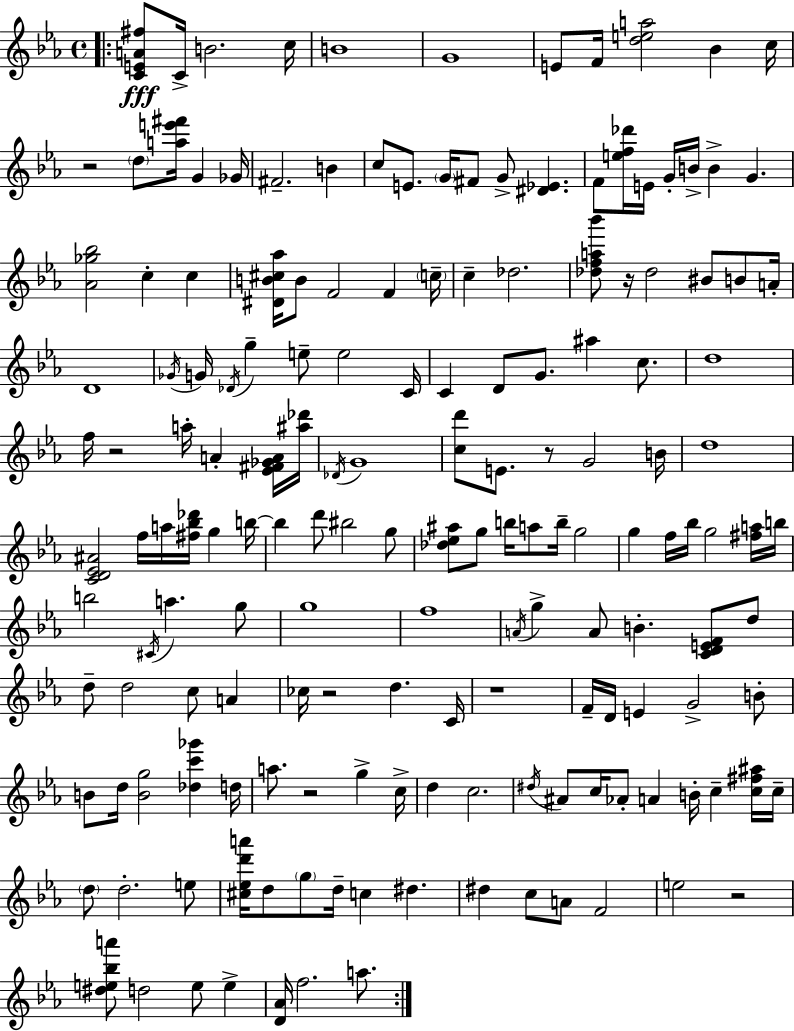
{
  \clef treble
  \time 4/4
  \defaultTimeSignature
  \key ees \major
  \repeat volta 2 { \bar ".|:" <c' e' a' fis''>8\fff c'16-> b'2. c''16 | b'1 | g'1 | e'8 f'16 <d'' e'' a''>2 bes'4 c''16 | \break r2 \parenthesize d''8 <a'' e''' fis'''>16 g'4 ges'16 | fis'2.-- b'4 | c''8 e'8. \parenthesize g'16 fis'8 g'8-> <dis' ees'>4. | f'8 <e'' f'' des'''>16 e'16 g'16-. b'16-> b'4-> g'4. | \break <aes' ges'' bes''>2 c''4-. c''4 | <dis' b' cis'' aes''>16 b'8 f'2 f'4 \parenthesize c''16-- | c''4-- des''2. | <des'' f'' a'' bes'''>8 r16 des''2 bis'8 b'8 a'16-. | \break d'1 | \acciaccatura { ges'16 } g'16 \acciaccatura { des'16 } g''4-- e''8-- e''2 c'16 | c'4 d'8 g'8. ais''4 c''8. | d''1 | \break f''16 r2 a''16-. a'4-. <ees' fis' ges' a'>16 <ais'' des'''>16 | \acciaccatura { des'16 } g'1 | <c'' d'''>8 e'8. r8 g'2 b'16 | d''1 | \break <c' d' ees' ais'>2 f''16 a''16 <fis'' bes'' des'''>16 g''4 b''16~ | b''4 d'''8 bis''2 g''8 | <des'' ees'' ais''>8 g''8 b''16 a''8 b''16-- g''2 | g''4 f''16 bes''16 g''2 <fis'' a''>16 b''16 | \break b''2 \acciaccatura { cis'16 } a''4. g''8 | g''1 | f''1 | \acciaccatura { a'16 } g''4-> a'8 b'4.-. <c' d' e' f'>8 d''8 | \break d''8-- d''2 c''8 a'4 | ces''16 r2 d''4. c'16 | r1 | f'16-- d'16 e'4 g'2-> b'8-. | \break b'8 d''16 <b' g''>2 <des'' c''' ges'''>4 d''16 | a''8. r2 g''4-> c''16-> | d''4 c''2. | \acciaccatura { dis''16 } ais'8 c''16 aes'8-. a'4 b'16-. c''4-- <c'' fis'' ais''>16 c''16-- | \break \parenthesize d''8 d''2.-. e''8 | <cis'' ees'' d''' a'''>16 d''8 \parenthesize g''8 d''16-- c''4 dis''4. | dis''4 c''8 a'8 f'2 | e''2 r2 | \break <dis'' e'' bes'' a'''>8 d''2 e''8 e''4-> | <d' aes'>16 f''2. a''8. | }
}